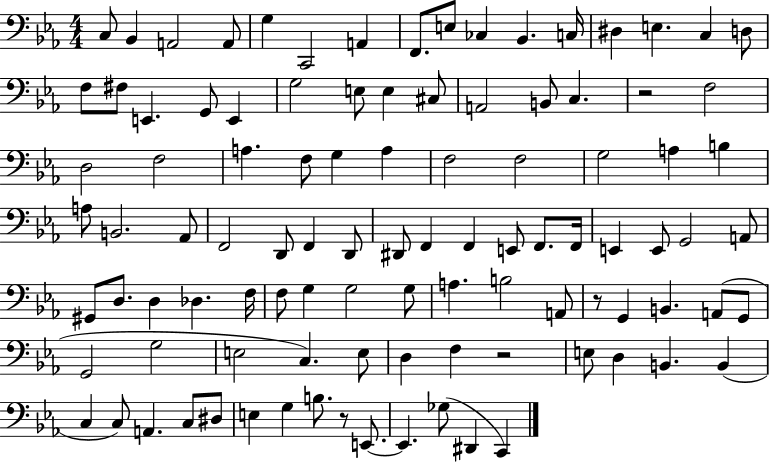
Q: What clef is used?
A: bass